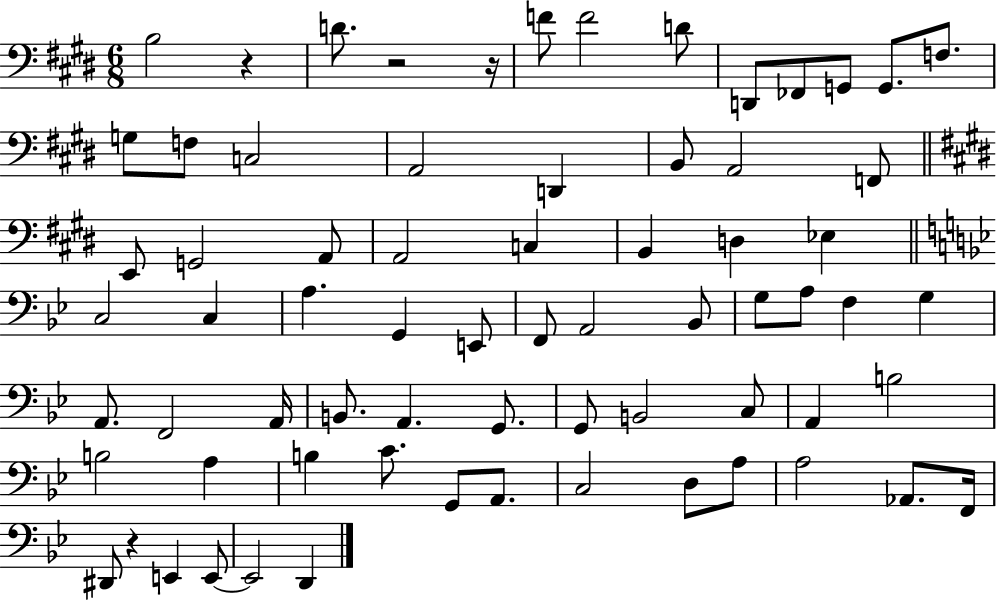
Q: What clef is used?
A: bass